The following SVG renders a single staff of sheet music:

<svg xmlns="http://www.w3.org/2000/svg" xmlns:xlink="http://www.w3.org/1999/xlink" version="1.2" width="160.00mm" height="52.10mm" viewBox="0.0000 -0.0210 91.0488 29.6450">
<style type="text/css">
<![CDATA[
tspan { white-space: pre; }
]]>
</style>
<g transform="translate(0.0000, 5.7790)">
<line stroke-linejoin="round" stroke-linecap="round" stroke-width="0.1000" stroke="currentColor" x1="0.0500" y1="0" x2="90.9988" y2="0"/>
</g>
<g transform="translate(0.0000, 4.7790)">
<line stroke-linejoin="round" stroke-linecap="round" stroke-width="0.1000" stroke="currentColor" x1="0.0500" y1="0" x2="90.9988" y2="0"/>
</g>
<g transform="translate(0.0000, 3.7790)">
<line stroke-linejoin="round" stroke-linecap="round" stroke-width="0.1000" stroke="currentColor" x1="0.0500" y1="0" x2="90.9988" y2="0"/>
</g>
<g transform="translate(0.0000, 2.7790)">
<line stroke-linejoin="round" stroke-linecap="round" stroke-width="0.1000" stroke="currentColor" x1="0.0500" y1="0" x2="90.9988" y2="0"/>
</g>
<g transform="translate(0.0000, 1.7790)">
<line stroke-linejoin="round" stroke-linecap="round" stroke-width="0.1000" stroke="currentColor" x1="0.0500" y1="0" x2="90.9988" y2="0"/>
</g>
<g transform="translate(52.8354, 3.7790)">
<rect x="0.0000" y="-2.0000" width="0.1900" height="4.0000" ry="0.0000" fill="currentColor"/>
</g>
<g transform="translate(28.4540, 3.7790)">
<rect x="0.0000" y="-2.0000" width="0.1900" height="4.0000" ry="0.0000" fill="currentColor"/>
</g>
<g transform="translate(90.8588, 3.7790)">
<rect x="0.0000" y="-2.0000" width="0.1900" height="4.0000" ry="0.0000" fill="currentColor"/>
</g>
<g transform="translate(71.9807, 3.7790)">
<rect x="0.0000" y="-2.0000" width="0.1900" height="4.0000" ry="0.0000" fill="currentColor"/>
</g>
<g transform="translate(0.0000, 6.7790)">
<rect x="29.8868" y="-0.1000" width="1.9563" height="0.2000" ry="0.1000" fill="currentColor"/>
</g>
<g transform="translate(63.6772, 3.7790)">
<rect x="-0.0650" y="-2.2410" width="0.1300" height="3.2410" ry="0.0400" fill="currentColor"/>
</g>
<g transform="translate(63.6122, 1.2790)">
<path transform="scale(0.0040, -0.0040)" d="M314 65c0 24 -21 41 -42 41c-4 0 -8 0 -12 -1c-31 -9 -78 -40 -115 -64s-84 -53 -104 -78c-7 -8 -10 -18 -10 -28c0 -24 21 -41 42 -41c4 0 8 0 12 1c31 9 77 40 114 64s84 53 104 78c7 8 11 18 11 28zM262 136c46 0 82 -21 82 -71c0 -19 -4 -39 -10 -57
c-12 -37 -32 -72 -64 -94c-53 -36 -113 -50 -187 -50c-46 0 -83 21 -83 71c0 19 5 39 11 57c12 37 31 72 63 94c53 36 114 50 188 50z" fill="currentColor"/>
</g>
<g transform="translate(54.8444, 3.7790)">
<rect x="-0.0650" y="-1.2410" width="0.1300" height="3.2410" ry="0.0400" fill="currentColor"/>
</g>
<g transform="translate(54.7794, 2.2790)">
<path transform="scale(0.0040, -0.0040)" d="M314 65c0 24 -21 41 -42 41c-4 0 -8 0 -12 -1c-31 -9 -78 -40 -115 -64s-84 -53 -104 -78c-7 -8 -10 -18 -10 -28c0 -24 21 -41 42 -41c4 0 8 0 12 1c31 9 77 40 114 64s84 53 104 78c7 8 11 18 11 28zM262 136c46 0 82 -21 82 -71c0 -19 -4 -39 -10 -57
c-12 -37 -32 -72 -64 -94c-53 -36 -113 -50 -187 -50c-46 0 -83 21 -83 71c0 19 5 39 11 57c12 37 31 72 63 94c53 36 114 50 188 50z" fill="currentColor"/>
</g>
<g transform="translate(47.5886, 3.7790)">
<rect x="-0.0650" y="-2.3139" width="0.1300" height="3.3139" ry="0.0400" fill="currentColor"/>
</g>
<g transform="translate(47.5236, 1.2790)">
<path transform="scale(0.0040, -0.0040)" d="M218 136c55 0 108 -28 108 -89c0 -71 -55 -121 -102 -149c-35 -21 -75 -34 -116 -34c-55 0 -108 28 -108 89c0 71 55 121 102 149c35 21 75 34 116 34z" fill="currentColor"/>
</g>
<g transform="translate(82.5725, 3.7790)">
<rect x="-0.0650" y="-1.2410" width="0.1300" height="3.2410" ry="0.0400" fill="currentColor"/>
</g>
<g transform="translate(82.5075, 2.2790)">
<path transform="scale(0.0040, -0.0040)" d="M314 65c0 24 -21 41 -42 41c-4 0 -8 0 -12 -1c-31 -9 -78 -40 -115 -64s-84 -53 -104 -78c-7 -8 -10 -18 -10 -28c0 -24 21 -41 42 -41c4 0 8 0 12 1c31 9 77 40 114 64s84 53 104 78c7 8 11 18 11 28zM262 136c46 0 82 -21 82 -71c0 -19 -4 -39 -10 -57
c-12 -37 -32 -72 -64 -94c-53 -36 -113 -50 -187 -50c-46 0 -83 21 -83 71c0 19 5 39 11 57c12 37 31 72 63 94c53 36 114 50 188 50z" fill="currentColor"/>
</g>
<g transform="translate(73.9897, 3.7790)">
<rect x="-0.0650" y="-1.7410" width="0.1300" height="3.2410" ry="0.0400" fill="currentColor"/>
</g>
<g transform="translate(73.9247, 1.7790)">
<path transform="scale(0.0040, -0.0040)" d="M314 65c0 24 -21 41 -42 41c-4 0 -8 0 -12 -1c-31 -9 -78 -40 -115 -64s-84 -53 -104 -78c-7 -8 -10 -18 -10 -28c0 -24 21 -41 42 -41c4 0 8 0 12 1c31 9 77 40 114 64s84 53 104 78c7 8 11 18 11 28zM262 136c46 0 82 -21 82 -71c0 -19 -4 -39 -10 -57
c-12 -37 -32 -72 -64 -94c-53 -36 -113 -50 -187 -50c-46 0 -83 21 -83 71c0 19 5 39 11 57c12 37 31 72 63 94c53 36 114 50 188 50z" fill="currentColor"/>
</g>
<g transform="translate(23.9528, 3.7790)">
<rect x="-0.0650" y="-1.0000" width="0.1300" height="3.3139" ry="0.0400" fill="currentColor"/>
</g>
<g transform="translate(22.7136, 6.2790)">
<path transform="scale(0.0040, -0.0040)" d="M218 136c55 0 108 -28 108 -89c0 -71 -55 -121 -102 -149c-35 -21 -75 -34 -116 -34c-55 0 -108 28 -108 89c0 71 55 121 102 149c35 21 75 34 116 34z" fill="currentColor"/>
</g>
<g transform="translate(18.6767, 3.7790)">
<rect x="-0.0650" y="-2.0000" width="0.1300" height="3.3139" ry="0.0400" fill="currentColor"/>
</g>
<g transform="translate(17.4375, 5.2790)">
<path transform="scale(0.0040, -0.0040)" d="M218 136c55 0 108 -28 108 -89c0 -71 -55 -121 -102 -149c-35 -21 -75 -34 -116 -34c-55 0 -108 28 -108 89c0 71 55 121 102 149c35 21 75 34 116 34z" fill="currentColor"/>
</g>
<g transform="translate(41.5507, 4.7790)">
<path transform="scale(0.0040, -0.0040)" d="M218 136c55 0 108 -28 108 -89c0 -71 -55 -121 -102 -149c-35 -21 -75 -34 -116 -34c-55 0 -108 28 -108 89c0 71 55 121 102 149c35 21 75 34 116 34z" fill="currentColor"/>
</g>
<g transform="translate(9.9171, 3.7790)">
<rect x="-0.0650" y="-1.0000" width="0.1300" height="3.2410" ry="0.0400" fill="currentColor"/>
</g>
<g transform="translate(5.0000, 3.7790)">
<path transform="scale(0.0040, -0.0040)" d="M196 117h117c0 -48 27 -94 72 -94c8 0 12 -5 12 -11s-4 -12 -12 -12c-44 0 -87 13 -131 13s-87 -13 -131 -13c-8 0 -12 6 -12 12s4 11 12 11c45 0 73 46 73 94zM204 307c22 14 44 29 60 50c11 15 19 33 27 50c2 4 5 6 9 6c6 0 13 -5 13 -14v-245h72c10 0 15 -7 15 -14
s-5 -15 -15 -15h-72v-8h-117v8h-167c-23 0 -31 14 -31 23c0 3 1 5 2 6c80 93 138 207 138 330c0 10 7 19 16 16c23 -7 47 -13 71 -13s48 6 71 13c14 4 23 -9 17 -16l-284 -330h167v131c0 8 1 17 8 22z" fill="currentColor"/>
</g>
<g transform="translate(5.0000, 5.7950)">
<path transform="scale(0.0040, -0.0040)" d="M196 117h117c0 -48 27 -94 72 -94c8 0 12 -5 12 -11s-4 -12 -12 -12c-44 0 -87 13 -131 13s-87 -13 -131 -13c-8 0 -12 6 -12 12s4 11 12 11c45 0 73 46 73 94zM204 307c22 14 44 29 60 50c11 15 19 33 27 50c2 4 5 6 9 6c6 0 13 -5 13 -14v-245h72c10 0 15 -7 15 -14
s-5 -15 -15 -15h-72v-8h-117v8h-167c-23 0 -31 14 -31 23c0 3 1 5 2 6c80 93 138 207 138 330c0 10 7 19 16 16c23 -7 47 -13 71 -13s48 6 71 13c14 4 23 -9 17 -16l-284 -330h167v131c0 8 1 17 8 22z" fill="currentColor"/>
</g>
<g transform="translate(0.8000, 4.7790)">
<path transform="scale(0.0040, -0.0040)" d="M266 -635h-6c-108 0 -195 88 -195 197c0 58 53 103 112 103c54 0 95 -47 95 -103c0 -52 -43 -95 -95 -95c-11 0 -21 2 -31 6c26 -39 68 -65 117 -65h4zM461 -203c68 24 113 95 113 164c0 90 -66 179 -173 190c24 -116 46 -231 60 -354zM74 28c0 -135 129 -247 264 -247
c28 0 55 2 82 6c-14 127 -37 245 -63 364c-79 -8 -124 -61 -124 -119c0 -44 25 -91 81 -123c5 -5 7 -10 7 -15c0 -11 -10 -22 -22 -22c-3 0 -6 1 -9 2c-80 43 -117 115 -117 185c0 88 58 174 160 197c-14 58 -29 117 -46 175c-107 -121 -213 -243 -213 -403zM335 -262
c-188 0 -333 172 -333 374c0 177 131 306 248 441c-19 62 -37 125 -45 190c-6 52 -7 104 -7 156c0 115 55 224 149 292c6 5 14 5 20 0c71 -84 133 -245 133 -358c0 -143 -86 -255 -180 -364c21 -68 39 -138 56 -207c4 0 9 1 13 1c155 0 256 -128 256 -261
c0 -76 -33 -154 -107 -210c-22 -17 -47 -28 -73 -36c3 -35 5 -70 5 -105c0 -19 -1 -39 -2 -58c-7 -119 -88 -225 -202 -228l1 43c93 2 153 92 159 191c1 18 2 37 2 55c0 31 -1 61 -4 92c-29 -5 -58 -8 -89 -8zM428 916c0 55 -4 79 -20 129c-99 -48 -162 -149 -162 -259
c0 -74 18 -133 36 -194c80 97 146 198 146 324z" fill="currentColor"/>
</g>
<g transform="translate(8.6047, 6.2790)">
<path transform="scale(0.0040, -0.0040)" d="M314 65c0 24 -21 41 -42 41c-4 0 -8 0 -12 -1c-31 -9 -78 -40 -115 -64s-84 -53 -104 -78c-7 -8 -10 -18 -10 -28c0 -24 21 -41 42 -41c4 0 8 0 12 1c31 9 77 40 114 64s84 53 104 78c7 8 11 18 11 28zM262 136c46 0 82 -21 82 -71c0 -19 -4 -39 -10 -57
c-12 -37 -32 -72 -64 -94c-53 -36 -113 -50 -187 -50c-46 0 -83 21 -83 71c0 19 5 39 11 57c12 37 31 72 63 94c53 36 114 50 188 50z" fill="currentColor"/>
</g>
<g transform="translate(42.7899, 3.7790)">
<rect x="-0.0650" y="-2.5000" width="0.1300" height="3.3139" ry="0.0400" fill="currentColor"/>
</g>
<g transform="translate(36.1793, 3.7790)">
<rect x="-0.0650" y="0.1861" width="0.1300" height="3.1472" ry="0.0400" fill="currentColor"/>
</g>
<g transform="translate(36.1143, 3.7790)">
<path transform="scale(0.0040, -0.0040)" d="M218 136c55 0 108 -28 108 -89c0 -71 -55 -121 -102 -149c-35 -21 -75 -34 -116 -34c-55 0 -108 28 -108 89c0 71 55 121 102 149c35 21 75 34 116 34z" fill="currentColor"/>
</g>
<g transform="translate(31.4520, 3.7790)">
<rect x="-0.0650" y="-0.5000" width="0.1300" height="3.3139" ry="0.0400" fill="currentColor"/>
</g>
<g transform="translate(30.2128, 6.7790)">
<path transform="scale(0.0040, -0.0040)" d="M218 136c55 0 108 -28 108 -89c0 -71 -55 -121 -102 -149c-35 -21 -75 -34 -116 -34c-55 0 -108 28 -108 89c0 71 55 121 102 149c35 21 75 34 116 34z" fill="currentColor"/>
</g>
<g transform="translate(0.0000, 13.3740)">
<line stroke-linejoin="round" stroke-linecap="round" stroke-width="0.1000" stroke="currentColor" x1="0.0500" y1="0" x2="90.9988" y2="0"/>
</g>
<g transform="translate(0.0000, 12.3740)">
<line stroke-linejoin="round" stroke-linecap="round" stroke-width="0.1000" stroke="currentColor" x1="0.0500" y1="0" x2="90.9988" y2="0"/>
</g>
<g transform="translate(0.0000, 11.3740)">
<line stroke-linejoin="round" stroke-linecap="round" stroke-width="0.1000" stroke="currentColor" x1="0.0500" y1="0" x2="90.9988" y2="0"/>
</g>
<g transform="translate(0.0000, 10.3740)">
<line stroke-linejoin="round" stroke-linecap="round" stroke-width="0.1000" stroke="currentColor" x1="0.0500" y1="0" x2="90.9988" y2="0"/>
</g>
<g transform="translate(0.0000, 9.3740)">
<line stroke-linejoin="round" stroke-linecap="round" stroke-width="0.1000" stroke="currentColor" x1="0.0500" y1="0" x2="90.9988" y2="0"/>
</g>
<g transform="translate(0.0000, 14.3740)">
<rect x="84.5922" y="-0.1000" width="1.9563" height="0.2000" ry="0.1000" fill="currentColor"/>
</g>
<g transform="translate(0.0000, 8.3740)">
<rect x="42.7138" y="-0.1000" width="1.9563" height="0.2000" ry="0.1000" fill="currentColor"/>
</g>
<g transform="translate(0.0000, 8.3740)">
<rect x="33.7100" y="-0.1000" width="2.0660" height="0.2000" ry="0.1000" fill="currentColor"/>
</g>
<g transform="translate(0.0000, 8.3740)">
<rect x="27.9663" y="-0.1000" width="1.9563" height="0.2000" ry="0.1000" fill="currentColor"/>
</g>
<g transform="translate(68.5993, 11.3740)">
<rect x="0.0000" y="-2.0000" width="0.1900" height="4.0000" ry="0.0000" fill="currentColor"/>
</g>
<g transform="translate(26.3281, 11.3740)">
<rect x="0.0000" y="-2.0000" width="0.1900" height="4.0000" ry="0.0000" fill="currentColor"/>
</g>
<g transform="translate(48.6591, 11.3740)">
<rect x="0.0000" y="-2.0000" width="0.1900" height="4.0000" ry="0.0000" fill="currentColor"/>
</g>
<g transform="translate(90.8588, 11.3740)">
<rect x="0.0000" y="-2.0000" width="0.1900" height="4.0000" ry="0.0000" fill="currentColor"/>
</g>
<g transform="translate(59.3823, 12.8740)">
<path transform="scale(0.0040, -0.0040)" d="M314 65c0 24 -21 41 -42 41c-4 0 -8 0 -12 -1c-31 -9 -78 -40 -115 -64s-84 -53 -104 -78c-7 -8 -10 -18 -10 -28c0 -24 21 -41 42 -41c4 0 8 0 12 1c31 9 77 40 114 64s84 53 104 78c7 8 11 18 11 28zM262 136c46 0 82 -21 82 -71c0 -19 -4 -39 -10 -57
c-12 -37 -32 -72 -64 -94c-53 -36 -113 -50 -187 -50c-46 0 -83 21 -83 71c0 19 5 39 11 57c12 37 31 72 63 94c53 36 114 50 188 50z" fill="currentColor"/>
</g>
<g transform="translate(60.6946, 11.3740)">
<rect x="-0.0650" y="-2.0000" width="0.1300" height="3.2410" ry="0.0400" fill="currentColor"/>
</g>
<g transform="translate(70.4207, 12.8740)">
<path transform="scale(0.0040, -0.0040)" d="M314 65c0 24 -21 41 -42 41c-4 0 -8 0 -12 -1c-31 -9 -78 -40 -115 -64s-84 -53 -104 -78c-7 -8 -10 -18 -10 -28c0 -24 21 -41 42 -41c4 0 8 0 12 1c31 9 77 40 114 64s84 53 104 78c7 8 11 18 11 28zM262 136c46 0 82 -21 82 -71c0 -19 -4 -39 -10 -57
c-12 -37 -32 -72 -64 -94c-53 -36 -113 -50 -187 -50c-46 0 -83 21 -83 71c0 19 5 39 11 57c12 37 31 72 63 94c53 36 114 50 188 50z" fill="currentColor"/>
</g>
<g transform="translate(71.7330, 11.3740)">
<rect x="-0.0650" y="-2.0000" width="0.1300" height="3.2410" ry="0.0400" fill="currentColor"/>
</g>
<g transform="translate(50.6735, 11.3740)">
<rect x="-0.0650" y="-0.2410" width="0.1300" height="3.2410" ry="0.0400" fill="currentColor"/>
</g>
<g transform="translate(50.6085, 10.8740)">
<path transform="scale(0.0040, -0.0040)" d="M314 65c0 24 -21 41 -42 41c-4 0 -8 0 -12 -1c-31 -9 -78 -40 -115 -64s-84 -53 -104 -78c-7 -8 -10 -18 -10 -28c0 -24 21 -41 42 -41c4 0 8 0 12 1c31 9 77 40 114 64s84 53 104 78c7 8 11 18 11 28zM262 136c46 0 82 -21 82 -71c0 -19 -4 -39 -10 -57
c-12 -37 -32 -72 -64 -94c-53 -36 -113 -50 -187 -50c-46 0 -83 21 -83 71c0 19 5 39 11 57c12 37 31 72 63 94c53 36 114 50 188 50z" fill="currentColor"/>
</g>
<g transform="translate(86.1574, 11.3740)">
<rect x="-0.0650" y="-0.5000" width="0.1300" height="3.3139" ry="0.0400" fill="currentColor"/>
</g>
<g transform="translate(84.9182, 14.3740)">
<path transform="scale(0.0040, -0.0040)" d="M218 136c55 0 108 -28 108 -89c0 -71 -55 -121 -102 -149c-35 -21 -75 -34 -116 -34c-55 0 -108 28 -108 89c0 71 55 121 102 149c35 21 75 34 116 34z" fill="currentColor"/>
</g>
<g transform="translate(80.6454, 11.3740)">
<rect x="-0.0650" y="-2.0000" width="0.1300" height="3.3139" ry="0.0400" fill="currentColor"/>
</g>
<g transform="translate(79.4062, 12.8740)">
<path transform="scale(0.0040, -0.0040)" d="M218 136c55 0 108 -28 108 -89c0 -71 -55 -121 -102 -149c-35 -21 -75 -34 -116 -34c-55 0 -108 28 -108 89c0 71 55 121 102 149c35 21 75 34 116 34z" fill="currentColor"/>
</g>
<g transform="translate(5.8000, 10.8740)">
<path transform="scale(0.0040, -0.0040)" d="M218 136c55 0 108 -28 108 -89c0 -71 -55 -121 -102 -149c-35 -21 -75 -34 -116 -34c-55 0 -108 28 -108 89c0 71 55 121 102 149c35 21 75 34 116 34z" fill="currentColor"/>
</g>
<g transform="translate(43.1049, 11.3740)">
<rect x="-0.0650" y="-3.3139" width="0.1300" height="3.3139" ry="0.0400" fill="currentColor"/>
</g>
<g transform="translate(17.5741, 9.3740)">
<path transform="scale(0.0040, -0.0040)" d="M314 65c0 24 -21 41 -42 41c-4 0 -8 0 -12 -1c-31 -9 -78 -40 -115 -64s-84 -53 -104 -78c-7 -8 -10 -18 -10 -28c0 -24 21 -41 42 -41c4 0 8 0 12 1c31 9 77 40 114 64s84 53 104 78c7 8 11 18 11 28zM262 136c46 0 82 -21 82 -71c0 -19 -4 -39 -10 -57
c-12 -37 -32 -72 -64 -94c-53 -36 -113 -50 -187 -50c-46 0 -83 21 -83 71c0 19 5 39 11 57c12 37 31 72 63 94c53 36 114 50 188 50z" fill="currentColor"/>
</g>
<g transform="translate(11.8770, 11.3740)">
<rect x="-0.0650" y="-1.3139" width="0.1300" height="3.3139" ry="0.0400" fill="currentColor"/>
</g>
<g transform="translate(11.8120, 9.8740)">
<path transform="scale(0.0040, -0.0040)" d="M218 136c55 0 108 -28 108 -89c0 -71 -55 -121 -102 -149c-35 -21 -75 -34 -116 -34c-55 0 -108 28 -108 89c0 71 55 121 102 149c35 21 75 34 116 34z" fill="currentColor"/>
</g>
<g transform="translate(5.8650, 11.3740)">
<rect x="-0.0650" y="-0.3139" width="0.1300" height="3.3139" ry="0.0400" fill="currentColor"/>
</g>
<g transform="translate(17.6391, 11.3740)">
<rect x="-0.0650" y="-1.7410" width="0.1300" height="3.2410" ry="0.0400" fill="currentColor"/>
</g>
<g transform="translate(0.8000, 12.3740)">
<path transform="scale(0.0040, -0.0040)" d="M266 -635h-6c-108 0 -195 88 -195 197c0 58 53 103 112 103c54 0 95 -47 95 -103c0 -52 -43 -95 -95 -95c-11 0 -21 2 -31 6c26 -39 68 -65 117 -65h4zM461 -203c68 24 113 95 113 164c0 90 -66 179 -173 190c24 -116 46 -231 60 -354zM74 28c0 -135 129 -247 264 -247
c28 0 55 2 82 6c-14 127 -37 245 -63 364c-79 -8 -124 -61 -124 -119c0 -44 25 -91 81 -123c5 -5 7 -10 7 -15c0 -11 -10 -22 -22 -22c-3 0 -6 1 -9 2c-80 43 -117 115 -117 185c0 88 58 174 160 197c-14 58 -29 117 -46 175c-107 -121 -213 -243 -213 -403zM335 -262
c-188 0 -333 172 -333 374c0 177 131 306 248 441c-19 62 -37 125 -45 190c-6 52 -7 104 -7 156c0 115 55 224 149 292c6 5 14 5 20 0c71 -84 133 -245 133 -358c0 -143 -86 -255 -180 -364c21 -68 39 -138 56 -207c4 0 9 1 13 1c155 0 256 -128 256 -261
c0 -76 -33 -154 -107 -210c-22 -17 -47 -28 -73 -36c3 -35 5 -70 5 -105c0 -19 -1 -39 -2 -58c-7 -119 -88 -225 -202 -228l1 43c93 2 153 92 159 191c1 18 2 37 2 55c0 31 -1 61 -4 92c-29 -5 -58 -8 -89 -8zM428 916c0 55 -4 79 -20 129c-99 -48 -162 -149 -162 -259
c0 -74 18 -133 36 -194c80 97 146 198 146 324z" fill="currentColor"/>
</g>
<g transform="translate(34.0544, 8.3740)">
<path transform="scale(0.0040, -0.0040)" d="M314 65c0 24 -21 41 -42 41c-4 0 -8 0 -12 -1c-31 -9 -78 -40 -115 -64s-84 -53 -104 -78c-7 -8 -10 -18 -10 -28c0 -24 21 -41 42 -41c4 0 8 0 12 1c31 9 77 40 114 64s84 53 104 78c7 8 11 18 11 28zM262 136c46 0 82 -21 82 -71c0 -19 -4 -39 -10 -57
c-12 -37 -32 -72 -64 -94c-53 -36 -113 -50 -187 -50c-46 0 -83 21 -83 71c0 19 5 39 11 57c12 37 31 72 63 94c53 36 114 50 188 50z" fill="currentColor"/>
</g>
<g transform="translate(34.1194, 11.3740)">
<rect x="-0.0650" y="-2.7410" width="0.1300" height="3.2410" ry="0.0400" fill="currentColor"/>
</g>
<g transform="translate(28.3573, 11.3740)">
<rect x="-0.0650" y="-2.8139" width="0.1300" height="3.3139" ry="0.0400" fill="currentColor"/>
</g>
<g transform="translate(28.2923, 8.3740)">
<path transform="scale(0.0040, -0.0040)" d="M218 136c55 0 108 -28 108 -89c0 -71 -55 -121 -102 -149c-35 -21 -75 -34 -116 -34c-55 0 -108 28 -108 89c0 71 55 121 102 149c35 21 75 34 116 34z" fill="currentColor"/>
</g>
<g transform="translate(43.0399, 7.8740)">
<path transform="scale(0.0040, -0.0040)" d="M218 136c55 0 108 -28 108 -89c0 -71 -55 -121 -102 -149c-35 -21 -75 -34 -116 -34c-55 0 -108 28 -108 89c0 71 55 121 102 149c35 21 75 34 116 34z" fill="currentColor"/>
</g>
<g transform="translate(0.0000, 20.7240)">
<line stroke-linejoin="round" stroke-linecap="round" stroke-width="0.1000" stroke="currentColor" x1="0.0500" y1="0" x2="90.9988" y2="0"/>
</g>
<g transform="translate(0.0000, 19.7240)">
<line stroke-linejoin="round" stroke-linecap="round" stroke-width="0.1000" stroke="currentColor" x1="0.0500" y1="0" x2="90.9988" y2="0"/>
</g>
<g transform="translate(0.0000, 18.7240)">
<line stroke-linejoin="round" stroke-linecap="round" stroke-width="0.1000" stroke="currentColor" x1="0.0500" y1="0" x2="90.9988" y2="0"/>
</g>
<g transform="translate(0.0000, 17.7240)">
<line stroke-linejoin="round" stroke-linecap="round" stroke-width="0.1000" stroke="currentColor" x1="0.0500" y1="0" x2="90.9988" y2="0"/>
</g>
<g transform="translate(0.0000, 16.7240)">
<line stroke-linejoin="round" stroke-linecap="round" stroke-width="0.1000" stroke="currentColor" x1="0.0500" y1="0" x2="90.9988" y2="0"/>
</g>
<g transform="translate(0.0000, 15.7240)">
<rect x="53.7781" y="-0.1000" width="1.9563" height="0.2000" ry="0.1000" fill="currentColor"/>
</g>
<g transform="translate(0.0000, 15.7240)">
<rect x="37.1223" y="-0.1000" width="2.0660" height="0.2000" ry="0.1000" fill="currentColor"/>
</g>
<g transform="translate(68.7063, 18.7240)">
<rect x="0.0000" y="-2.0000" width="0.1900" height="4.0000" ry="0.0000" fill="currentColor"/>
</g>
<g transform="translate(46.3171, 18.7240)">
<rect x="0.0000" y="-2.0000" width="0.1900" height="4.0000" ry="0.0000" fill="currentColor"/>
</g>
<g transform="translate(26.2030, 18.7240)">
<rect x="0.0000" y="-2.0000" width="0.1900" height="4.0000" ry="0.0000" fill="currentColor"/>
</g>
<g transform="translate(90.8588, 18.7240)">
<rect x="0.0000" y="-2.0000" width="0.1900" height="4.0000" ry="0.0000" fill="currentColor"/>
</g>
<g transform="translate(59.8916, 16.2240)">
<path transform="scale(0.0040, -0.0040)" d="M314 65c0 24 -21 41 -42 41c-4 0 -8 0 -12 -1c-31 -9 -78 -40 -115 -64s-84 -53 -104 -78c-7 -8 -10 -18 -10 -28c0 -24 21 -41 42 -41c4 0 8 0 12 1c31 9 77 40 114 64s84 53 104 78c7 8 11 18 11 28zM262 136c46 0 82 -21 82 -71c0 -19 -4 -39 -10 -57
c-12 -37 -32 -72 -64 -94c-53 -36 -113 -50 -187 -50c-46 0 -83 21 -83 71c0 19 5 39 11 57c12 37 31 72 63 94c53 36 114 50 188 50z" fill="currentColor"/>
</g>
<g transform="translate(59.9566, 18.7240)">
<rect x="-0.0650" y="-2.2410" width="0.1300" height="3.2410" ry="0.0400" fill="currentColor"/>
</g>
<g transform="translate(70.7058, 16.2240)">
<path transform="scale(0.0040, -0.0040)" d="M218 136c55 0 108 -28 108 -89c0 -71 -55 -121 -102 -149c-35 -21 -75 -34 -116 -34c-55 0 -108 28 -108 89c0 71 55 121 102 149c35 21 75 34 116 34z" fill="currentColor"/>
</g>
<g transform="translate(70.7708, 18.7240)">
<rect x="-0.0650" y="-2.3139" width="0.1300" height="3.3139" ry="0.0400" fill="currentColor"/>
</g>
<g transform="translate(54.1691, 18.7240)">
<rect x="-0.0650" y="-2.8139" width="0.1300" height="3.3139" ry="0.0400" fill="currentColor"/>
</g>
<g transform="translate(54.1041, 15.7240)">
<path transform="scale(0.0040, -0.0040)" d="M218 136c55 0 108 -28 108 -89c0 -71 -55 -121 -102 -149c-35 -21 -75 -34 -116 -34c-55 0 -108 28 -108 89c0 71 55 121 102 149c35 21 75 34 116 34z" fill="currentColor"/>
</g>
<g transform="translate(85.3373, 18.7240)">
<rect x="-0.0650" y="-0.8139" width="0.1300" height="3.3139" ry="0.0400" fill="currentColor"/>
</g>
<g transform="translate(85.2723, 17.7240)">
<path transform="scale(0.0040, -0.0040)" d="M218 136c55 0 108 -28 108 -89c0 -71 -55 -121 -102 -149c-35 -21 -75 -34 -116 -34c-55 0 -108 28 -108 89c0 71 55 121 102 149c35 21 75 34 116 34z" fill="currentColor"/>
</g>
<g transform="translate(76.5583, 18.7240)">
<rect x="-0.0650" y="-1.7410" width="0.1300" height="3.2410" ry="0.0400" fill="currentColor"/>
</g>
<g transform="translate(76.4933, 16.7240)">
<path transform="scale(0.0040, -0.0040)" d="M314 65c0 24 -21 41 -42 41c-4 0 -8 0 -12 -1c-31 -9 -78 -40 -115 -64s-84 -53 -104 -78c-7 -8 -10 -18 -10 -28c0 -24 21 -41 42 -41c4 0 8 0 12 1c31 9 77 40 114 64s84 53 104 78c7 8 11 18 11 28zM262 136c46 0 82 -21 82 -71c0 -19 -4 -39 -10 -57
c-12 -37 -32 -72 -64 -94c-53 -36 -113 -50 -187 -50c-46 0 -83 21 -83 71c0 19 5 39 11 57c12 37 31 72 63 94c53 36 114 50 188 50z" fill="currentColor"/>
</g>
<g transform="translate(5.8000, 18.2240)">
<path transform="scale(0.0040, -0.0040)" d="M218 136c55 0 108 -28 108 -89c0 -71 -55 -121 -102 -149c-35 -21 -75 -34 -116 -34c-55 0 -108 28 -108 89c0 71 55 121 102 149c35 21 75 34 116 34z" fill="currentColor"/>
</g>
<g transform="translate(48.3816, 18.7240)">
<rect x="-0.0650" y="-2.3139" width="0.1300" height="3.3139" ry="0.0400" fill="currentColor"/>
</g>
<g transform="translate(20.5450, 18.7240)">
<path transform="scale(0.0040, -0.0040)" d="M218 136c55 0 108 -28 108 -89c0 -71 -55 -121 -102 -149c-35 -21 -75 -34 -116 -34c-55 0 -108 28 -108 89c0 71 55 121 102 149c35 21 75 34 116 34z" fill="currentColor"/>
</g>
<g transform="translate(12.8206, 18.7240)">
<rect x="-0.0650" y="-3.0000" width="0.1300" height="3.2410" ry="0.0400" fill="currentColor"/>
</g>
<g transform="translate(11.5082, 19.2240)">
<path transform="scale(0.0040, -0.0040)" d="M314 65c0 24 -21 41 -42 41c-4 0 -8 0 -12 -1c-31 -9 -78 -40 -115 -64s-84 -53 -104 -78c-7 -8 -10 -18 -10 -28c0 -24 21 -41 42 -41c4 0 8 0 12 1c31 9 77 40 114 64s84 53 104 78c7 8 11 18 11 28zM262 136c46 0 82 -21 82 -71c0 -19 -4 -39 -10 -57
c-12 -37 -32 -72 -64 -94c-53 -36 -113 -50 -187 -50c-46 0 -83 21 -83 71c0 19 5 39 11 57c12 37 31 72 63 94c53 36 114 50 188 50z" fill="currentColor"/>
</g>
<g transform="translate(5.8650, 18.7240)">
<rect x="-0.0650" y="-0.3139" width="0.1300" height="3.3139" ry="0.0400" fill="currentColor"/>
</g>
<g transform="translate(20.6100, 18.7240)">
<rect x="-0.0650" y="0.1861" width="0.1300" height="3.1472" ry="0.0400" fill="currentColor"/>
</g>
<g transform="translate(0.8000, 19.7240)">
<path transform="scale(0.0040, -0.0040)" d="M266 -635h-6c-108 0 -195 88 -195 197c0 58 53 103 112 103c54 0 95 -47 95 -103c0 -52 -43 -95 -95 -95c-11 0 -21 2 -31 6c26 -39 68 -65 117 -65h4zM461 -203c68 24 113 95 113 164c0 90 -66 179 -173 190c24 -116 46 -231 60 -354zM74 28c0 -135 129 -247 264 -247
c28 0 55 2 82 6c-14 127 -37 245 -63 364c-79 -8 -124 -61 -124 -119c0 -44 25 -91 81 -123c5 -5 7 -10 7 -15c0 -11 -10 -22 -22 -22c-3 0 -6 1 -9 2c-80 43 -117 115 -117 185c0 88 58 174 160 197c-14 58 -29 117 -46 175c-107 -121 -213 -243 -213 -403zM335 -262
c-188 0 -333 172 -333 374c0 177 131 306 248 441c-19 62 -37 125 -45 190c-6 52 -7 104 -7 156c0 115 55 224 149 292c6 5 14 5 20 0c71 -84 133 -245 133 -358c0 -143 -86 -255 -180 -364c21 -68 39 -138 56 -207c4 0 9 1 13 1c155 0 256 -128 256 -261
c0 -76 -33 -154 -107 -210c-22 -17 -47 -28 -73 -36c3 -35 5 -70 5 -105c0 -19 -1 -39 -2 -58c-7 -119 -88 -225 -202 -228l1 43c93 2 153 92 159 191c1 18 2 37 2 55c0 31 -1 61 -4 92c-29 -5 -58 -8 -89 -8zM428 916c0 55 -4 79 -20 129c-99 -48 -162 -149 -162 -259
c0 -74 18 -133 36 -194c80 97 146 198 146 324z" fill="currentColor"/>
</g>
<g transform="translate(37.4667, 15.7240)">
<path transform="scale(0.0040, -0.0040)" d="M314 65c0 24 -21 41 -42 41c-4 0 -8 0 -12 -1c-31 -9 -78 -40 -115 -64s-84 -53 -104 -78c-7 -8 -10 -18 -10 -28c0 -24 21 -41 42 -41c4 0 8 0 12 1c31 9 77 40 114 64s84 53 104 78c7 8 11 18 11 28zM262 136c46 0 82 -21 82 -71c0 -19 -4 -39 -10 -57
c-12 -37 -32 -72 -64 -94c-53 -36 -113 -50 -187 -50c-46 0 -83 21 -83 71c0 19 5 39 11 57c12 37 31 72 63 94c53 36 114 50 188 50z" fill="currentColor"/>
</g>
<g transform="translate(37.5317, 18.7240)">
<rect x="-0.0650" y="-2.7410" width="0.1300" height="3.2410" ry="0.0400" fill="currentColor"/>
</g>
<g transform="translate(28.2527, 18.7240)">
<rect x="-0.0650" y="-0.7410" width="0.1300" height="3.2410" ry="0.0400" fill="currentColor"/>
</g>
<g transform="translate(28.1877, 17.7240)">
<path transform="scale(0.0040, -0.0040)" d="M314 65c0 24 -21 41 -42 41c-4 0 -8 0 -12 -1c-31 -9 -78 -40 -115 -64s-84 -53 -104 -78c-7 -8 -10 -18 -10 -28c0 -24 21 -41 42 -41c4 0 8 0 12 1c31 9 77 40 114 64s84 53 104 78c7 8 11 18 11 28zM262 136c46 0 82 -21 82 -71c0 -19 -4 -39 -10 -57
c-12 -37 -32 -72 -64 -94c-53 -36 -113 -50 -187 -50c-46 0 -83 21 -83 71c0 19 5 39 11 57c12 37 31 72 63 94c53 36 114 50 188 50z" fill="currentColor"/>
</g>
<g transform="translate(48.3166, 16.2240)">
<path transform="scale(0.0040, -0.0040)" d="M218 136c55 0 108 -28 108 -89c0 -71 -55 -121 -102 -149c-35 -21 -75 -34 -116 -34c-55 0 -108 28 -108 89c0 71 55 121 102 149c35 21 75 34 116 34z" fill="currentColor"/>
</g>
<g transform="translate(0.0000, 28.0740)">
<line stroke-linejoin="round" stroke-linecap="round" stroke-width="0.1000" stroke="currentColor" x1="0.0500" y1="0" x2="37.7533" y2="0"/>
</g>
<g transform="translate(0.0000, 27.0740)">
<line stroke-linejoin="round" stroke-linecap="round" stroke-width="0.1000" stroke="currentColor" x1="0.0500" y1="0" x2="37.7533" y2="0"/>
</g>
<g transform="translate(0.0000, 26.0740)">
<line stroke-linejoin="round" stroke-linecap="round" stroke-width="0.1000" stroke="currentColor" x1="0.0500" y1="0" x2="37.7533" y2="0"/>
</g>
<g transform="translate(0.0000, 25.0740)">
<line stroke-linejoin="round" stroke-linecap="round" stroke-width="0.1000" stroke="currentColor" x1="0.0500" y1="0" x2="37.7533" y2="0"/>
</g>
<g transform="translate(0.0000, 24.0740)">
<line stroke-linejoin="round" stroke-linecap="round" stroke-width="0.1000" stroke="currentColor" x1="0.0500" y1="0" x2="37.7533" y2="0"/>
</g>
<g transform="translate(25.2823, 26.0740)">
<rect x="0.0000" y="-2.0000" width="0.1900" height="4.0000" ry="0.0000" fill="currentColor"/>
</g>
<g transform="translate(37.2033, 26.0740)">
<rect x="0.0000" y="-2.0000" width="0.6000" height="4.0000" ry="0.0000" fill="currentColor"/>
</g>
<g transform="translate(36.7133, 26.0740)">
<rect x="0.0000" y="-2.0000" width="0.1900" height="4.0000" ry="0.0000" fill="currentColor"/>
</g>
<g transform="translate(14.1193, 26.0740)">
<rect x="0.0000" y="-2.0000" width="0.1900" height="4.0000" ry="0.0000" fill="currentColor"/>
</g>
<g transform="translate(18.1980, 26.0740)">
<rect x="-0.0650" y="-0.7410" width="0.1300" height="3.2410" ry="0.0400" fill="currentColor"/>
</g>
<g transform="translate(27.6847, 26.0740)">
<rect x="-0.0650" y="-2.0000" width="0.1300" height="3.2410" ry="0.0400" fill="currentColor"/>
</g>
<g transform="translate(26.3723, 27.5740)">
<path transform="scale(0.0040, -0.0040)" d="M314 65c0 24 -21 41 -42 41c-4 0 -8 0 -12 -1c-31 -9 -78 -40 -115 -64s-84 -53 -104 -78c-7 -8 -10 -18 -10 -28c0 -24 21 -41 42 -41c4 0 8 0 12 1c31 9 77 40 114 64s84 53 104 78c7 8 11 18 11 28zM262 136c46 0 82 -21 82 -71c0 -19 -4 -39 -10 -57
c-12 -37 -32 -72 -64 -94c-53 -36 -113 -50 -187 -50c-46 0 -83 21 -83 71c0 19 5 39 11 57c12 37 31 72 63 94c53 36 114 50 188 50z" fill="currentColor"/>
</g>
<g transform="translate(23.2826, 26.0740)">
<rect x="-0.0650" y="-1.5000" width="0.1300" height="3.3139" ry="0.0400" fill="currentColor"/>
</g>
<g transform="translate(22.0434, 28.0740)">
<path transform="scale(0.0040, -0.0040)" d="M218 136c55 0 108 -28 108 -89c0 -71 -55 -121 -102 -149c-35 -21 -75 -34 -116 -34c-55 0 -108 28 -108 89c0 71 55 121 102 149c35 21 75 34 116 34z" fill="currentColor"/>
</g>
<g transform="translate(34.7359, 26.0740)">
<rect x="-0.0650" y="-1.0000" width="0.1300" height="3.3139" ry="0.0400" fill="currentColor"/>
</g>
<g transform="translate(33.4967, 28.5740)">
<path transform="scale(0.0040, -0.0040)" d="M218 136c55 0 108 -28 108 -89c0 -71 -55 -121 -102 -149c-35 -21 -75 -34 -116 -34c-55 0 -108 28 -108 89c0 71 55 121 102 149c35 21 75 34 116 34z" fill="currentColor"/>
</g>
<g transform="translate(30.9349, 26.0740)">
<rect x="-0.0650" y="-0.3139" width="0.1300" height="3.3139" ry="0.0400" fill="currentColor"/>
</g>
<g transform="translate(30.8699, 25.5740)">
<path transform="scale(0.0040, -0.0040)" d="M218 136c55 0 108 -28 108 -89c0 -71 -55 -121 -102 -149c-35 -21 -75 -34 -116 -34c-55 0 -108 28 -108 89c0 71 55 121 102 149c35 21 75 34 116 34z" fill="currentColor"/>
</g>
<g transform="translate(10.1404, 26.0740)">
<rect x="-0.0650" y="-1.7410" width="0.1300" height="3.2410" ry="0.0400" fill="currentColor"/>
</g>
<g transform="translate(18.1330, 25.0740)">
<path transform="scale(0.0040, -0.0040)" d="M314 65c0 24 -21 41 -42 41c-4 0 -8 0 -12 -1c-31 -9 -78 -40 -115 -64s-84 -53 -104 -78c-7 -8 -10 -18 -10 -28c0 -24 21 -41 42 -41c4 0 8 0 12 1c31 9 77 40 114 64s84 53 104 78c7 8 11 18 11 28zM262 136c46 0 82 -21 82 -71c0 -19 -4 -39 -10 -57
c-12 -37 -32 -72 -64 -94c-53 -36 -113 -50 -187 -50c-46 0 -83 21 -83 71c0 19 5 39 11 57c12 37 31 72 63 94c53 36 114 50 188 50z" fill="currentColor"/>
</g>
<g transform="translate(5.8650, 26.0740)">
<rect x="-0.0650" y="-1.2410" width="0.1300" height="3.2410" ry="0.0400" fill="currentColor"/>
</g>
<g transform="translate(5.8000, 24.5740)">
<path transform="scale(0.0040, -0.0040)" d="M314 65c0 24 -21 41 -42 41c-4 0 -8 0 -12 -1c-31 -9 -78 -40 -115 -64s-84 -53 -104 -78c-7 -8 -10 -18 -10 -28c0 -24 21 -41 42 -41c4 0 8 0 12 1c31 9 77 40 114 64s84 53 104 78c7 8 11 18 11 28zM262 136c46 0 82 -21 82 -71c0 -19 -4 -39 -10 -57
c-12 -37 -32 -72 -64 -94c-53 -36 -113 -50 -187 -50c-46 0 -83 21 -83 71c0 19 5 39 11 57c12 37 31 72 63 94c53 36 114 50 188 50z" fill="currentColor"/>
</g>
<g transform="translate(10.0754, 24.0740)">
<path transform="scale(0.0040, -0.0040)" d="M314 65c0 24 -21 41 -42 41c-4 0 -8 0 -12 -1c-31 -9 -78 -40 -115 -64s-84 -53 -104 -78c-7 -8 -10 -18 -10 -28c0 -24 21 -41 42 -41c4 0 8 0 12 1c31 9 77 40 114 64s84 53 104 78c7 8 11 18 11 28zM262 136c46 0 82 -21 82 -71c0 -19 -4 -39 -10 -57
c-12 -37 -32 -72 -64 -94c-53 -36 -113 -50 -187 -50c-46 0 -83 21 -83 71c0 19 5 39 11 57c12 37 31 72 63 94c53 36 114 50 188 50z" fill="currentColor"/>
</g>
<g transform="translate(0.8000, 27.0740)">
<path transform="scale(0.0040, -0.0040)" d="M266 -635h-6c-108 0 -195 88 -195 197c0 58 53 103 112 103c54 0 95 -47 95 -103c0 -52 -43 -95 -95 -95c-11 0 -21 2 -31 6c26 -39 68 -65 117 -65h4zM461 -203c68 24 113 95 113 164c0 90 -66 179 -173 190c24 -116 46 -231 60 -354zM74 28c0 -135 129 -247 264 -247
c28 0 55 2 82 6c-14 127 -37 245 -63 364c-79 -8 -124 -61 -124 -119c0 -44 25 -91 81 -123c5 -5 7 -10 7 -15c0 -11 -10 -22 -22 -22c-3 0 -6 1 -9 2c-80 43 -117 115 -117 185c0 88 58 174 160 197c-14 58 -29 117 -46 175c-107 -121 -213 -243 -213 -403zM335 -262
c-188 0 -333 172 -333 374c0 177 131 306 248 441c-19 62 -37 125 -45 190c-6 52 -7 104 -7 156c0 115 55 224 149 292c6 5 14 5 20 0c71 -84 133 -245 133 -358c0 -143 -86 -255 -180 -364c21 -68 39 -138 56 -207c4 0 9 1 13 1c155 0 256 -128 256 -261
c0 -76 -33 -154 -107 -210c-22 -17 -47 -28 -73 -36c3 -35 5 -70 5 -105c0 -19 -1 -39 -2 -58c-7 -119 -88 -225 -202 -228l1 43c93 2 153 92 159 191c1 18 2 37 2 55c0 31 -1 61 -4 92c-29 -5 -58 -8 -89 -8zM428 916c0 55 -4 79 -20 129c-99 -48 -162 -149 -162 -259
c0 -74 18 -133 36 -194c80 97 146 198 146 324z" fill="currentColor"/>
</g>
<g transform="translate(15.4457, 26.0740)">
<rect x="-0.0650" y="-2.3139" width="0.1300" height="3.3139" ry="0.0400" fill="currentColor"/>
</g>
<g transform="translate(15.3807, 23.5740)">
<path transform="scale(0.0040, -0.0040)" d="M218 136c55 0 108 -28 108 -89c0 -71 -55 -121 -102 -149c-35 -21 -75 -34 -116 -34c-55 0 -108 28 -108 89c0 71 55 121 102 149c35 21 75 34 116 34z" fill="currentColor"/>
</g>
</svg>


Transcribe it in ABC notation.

X:1
T:
M:4/4
L:1/8
K:C
D4 F2 D2 | C2 B2 G2 g2 | e4 g4 | f4 e4 |
c2 e2 f4 | a2 a4 b2 | c4 F4 | F4 F2 C2 |
c2 A4 B2 | d4 a4 | g2 a2 g4 | g2 f4 d2 |
e4 f4 | g2 d4 E2 | F4 c2 D2 |]